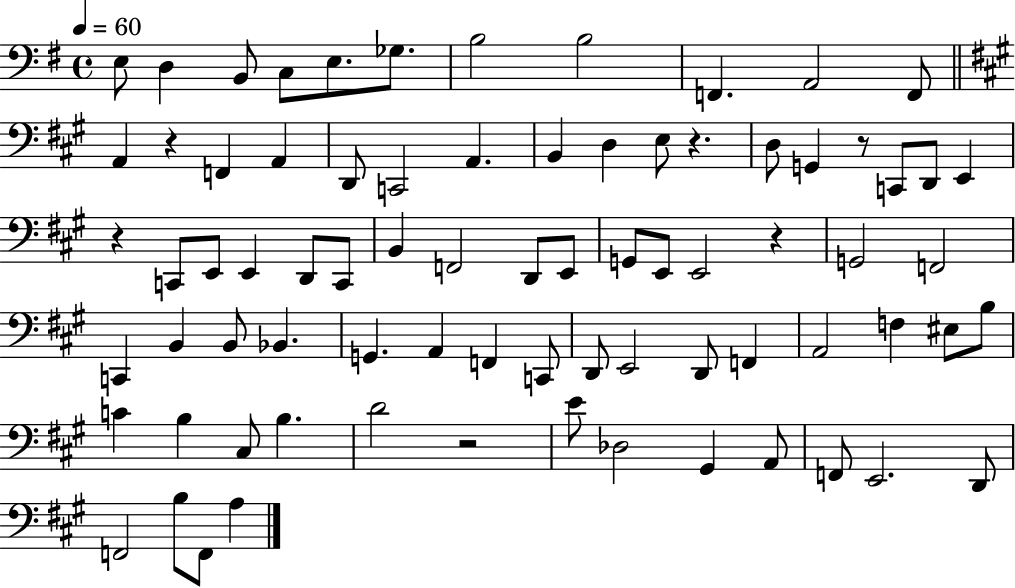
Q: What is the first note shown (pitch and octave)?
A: E3